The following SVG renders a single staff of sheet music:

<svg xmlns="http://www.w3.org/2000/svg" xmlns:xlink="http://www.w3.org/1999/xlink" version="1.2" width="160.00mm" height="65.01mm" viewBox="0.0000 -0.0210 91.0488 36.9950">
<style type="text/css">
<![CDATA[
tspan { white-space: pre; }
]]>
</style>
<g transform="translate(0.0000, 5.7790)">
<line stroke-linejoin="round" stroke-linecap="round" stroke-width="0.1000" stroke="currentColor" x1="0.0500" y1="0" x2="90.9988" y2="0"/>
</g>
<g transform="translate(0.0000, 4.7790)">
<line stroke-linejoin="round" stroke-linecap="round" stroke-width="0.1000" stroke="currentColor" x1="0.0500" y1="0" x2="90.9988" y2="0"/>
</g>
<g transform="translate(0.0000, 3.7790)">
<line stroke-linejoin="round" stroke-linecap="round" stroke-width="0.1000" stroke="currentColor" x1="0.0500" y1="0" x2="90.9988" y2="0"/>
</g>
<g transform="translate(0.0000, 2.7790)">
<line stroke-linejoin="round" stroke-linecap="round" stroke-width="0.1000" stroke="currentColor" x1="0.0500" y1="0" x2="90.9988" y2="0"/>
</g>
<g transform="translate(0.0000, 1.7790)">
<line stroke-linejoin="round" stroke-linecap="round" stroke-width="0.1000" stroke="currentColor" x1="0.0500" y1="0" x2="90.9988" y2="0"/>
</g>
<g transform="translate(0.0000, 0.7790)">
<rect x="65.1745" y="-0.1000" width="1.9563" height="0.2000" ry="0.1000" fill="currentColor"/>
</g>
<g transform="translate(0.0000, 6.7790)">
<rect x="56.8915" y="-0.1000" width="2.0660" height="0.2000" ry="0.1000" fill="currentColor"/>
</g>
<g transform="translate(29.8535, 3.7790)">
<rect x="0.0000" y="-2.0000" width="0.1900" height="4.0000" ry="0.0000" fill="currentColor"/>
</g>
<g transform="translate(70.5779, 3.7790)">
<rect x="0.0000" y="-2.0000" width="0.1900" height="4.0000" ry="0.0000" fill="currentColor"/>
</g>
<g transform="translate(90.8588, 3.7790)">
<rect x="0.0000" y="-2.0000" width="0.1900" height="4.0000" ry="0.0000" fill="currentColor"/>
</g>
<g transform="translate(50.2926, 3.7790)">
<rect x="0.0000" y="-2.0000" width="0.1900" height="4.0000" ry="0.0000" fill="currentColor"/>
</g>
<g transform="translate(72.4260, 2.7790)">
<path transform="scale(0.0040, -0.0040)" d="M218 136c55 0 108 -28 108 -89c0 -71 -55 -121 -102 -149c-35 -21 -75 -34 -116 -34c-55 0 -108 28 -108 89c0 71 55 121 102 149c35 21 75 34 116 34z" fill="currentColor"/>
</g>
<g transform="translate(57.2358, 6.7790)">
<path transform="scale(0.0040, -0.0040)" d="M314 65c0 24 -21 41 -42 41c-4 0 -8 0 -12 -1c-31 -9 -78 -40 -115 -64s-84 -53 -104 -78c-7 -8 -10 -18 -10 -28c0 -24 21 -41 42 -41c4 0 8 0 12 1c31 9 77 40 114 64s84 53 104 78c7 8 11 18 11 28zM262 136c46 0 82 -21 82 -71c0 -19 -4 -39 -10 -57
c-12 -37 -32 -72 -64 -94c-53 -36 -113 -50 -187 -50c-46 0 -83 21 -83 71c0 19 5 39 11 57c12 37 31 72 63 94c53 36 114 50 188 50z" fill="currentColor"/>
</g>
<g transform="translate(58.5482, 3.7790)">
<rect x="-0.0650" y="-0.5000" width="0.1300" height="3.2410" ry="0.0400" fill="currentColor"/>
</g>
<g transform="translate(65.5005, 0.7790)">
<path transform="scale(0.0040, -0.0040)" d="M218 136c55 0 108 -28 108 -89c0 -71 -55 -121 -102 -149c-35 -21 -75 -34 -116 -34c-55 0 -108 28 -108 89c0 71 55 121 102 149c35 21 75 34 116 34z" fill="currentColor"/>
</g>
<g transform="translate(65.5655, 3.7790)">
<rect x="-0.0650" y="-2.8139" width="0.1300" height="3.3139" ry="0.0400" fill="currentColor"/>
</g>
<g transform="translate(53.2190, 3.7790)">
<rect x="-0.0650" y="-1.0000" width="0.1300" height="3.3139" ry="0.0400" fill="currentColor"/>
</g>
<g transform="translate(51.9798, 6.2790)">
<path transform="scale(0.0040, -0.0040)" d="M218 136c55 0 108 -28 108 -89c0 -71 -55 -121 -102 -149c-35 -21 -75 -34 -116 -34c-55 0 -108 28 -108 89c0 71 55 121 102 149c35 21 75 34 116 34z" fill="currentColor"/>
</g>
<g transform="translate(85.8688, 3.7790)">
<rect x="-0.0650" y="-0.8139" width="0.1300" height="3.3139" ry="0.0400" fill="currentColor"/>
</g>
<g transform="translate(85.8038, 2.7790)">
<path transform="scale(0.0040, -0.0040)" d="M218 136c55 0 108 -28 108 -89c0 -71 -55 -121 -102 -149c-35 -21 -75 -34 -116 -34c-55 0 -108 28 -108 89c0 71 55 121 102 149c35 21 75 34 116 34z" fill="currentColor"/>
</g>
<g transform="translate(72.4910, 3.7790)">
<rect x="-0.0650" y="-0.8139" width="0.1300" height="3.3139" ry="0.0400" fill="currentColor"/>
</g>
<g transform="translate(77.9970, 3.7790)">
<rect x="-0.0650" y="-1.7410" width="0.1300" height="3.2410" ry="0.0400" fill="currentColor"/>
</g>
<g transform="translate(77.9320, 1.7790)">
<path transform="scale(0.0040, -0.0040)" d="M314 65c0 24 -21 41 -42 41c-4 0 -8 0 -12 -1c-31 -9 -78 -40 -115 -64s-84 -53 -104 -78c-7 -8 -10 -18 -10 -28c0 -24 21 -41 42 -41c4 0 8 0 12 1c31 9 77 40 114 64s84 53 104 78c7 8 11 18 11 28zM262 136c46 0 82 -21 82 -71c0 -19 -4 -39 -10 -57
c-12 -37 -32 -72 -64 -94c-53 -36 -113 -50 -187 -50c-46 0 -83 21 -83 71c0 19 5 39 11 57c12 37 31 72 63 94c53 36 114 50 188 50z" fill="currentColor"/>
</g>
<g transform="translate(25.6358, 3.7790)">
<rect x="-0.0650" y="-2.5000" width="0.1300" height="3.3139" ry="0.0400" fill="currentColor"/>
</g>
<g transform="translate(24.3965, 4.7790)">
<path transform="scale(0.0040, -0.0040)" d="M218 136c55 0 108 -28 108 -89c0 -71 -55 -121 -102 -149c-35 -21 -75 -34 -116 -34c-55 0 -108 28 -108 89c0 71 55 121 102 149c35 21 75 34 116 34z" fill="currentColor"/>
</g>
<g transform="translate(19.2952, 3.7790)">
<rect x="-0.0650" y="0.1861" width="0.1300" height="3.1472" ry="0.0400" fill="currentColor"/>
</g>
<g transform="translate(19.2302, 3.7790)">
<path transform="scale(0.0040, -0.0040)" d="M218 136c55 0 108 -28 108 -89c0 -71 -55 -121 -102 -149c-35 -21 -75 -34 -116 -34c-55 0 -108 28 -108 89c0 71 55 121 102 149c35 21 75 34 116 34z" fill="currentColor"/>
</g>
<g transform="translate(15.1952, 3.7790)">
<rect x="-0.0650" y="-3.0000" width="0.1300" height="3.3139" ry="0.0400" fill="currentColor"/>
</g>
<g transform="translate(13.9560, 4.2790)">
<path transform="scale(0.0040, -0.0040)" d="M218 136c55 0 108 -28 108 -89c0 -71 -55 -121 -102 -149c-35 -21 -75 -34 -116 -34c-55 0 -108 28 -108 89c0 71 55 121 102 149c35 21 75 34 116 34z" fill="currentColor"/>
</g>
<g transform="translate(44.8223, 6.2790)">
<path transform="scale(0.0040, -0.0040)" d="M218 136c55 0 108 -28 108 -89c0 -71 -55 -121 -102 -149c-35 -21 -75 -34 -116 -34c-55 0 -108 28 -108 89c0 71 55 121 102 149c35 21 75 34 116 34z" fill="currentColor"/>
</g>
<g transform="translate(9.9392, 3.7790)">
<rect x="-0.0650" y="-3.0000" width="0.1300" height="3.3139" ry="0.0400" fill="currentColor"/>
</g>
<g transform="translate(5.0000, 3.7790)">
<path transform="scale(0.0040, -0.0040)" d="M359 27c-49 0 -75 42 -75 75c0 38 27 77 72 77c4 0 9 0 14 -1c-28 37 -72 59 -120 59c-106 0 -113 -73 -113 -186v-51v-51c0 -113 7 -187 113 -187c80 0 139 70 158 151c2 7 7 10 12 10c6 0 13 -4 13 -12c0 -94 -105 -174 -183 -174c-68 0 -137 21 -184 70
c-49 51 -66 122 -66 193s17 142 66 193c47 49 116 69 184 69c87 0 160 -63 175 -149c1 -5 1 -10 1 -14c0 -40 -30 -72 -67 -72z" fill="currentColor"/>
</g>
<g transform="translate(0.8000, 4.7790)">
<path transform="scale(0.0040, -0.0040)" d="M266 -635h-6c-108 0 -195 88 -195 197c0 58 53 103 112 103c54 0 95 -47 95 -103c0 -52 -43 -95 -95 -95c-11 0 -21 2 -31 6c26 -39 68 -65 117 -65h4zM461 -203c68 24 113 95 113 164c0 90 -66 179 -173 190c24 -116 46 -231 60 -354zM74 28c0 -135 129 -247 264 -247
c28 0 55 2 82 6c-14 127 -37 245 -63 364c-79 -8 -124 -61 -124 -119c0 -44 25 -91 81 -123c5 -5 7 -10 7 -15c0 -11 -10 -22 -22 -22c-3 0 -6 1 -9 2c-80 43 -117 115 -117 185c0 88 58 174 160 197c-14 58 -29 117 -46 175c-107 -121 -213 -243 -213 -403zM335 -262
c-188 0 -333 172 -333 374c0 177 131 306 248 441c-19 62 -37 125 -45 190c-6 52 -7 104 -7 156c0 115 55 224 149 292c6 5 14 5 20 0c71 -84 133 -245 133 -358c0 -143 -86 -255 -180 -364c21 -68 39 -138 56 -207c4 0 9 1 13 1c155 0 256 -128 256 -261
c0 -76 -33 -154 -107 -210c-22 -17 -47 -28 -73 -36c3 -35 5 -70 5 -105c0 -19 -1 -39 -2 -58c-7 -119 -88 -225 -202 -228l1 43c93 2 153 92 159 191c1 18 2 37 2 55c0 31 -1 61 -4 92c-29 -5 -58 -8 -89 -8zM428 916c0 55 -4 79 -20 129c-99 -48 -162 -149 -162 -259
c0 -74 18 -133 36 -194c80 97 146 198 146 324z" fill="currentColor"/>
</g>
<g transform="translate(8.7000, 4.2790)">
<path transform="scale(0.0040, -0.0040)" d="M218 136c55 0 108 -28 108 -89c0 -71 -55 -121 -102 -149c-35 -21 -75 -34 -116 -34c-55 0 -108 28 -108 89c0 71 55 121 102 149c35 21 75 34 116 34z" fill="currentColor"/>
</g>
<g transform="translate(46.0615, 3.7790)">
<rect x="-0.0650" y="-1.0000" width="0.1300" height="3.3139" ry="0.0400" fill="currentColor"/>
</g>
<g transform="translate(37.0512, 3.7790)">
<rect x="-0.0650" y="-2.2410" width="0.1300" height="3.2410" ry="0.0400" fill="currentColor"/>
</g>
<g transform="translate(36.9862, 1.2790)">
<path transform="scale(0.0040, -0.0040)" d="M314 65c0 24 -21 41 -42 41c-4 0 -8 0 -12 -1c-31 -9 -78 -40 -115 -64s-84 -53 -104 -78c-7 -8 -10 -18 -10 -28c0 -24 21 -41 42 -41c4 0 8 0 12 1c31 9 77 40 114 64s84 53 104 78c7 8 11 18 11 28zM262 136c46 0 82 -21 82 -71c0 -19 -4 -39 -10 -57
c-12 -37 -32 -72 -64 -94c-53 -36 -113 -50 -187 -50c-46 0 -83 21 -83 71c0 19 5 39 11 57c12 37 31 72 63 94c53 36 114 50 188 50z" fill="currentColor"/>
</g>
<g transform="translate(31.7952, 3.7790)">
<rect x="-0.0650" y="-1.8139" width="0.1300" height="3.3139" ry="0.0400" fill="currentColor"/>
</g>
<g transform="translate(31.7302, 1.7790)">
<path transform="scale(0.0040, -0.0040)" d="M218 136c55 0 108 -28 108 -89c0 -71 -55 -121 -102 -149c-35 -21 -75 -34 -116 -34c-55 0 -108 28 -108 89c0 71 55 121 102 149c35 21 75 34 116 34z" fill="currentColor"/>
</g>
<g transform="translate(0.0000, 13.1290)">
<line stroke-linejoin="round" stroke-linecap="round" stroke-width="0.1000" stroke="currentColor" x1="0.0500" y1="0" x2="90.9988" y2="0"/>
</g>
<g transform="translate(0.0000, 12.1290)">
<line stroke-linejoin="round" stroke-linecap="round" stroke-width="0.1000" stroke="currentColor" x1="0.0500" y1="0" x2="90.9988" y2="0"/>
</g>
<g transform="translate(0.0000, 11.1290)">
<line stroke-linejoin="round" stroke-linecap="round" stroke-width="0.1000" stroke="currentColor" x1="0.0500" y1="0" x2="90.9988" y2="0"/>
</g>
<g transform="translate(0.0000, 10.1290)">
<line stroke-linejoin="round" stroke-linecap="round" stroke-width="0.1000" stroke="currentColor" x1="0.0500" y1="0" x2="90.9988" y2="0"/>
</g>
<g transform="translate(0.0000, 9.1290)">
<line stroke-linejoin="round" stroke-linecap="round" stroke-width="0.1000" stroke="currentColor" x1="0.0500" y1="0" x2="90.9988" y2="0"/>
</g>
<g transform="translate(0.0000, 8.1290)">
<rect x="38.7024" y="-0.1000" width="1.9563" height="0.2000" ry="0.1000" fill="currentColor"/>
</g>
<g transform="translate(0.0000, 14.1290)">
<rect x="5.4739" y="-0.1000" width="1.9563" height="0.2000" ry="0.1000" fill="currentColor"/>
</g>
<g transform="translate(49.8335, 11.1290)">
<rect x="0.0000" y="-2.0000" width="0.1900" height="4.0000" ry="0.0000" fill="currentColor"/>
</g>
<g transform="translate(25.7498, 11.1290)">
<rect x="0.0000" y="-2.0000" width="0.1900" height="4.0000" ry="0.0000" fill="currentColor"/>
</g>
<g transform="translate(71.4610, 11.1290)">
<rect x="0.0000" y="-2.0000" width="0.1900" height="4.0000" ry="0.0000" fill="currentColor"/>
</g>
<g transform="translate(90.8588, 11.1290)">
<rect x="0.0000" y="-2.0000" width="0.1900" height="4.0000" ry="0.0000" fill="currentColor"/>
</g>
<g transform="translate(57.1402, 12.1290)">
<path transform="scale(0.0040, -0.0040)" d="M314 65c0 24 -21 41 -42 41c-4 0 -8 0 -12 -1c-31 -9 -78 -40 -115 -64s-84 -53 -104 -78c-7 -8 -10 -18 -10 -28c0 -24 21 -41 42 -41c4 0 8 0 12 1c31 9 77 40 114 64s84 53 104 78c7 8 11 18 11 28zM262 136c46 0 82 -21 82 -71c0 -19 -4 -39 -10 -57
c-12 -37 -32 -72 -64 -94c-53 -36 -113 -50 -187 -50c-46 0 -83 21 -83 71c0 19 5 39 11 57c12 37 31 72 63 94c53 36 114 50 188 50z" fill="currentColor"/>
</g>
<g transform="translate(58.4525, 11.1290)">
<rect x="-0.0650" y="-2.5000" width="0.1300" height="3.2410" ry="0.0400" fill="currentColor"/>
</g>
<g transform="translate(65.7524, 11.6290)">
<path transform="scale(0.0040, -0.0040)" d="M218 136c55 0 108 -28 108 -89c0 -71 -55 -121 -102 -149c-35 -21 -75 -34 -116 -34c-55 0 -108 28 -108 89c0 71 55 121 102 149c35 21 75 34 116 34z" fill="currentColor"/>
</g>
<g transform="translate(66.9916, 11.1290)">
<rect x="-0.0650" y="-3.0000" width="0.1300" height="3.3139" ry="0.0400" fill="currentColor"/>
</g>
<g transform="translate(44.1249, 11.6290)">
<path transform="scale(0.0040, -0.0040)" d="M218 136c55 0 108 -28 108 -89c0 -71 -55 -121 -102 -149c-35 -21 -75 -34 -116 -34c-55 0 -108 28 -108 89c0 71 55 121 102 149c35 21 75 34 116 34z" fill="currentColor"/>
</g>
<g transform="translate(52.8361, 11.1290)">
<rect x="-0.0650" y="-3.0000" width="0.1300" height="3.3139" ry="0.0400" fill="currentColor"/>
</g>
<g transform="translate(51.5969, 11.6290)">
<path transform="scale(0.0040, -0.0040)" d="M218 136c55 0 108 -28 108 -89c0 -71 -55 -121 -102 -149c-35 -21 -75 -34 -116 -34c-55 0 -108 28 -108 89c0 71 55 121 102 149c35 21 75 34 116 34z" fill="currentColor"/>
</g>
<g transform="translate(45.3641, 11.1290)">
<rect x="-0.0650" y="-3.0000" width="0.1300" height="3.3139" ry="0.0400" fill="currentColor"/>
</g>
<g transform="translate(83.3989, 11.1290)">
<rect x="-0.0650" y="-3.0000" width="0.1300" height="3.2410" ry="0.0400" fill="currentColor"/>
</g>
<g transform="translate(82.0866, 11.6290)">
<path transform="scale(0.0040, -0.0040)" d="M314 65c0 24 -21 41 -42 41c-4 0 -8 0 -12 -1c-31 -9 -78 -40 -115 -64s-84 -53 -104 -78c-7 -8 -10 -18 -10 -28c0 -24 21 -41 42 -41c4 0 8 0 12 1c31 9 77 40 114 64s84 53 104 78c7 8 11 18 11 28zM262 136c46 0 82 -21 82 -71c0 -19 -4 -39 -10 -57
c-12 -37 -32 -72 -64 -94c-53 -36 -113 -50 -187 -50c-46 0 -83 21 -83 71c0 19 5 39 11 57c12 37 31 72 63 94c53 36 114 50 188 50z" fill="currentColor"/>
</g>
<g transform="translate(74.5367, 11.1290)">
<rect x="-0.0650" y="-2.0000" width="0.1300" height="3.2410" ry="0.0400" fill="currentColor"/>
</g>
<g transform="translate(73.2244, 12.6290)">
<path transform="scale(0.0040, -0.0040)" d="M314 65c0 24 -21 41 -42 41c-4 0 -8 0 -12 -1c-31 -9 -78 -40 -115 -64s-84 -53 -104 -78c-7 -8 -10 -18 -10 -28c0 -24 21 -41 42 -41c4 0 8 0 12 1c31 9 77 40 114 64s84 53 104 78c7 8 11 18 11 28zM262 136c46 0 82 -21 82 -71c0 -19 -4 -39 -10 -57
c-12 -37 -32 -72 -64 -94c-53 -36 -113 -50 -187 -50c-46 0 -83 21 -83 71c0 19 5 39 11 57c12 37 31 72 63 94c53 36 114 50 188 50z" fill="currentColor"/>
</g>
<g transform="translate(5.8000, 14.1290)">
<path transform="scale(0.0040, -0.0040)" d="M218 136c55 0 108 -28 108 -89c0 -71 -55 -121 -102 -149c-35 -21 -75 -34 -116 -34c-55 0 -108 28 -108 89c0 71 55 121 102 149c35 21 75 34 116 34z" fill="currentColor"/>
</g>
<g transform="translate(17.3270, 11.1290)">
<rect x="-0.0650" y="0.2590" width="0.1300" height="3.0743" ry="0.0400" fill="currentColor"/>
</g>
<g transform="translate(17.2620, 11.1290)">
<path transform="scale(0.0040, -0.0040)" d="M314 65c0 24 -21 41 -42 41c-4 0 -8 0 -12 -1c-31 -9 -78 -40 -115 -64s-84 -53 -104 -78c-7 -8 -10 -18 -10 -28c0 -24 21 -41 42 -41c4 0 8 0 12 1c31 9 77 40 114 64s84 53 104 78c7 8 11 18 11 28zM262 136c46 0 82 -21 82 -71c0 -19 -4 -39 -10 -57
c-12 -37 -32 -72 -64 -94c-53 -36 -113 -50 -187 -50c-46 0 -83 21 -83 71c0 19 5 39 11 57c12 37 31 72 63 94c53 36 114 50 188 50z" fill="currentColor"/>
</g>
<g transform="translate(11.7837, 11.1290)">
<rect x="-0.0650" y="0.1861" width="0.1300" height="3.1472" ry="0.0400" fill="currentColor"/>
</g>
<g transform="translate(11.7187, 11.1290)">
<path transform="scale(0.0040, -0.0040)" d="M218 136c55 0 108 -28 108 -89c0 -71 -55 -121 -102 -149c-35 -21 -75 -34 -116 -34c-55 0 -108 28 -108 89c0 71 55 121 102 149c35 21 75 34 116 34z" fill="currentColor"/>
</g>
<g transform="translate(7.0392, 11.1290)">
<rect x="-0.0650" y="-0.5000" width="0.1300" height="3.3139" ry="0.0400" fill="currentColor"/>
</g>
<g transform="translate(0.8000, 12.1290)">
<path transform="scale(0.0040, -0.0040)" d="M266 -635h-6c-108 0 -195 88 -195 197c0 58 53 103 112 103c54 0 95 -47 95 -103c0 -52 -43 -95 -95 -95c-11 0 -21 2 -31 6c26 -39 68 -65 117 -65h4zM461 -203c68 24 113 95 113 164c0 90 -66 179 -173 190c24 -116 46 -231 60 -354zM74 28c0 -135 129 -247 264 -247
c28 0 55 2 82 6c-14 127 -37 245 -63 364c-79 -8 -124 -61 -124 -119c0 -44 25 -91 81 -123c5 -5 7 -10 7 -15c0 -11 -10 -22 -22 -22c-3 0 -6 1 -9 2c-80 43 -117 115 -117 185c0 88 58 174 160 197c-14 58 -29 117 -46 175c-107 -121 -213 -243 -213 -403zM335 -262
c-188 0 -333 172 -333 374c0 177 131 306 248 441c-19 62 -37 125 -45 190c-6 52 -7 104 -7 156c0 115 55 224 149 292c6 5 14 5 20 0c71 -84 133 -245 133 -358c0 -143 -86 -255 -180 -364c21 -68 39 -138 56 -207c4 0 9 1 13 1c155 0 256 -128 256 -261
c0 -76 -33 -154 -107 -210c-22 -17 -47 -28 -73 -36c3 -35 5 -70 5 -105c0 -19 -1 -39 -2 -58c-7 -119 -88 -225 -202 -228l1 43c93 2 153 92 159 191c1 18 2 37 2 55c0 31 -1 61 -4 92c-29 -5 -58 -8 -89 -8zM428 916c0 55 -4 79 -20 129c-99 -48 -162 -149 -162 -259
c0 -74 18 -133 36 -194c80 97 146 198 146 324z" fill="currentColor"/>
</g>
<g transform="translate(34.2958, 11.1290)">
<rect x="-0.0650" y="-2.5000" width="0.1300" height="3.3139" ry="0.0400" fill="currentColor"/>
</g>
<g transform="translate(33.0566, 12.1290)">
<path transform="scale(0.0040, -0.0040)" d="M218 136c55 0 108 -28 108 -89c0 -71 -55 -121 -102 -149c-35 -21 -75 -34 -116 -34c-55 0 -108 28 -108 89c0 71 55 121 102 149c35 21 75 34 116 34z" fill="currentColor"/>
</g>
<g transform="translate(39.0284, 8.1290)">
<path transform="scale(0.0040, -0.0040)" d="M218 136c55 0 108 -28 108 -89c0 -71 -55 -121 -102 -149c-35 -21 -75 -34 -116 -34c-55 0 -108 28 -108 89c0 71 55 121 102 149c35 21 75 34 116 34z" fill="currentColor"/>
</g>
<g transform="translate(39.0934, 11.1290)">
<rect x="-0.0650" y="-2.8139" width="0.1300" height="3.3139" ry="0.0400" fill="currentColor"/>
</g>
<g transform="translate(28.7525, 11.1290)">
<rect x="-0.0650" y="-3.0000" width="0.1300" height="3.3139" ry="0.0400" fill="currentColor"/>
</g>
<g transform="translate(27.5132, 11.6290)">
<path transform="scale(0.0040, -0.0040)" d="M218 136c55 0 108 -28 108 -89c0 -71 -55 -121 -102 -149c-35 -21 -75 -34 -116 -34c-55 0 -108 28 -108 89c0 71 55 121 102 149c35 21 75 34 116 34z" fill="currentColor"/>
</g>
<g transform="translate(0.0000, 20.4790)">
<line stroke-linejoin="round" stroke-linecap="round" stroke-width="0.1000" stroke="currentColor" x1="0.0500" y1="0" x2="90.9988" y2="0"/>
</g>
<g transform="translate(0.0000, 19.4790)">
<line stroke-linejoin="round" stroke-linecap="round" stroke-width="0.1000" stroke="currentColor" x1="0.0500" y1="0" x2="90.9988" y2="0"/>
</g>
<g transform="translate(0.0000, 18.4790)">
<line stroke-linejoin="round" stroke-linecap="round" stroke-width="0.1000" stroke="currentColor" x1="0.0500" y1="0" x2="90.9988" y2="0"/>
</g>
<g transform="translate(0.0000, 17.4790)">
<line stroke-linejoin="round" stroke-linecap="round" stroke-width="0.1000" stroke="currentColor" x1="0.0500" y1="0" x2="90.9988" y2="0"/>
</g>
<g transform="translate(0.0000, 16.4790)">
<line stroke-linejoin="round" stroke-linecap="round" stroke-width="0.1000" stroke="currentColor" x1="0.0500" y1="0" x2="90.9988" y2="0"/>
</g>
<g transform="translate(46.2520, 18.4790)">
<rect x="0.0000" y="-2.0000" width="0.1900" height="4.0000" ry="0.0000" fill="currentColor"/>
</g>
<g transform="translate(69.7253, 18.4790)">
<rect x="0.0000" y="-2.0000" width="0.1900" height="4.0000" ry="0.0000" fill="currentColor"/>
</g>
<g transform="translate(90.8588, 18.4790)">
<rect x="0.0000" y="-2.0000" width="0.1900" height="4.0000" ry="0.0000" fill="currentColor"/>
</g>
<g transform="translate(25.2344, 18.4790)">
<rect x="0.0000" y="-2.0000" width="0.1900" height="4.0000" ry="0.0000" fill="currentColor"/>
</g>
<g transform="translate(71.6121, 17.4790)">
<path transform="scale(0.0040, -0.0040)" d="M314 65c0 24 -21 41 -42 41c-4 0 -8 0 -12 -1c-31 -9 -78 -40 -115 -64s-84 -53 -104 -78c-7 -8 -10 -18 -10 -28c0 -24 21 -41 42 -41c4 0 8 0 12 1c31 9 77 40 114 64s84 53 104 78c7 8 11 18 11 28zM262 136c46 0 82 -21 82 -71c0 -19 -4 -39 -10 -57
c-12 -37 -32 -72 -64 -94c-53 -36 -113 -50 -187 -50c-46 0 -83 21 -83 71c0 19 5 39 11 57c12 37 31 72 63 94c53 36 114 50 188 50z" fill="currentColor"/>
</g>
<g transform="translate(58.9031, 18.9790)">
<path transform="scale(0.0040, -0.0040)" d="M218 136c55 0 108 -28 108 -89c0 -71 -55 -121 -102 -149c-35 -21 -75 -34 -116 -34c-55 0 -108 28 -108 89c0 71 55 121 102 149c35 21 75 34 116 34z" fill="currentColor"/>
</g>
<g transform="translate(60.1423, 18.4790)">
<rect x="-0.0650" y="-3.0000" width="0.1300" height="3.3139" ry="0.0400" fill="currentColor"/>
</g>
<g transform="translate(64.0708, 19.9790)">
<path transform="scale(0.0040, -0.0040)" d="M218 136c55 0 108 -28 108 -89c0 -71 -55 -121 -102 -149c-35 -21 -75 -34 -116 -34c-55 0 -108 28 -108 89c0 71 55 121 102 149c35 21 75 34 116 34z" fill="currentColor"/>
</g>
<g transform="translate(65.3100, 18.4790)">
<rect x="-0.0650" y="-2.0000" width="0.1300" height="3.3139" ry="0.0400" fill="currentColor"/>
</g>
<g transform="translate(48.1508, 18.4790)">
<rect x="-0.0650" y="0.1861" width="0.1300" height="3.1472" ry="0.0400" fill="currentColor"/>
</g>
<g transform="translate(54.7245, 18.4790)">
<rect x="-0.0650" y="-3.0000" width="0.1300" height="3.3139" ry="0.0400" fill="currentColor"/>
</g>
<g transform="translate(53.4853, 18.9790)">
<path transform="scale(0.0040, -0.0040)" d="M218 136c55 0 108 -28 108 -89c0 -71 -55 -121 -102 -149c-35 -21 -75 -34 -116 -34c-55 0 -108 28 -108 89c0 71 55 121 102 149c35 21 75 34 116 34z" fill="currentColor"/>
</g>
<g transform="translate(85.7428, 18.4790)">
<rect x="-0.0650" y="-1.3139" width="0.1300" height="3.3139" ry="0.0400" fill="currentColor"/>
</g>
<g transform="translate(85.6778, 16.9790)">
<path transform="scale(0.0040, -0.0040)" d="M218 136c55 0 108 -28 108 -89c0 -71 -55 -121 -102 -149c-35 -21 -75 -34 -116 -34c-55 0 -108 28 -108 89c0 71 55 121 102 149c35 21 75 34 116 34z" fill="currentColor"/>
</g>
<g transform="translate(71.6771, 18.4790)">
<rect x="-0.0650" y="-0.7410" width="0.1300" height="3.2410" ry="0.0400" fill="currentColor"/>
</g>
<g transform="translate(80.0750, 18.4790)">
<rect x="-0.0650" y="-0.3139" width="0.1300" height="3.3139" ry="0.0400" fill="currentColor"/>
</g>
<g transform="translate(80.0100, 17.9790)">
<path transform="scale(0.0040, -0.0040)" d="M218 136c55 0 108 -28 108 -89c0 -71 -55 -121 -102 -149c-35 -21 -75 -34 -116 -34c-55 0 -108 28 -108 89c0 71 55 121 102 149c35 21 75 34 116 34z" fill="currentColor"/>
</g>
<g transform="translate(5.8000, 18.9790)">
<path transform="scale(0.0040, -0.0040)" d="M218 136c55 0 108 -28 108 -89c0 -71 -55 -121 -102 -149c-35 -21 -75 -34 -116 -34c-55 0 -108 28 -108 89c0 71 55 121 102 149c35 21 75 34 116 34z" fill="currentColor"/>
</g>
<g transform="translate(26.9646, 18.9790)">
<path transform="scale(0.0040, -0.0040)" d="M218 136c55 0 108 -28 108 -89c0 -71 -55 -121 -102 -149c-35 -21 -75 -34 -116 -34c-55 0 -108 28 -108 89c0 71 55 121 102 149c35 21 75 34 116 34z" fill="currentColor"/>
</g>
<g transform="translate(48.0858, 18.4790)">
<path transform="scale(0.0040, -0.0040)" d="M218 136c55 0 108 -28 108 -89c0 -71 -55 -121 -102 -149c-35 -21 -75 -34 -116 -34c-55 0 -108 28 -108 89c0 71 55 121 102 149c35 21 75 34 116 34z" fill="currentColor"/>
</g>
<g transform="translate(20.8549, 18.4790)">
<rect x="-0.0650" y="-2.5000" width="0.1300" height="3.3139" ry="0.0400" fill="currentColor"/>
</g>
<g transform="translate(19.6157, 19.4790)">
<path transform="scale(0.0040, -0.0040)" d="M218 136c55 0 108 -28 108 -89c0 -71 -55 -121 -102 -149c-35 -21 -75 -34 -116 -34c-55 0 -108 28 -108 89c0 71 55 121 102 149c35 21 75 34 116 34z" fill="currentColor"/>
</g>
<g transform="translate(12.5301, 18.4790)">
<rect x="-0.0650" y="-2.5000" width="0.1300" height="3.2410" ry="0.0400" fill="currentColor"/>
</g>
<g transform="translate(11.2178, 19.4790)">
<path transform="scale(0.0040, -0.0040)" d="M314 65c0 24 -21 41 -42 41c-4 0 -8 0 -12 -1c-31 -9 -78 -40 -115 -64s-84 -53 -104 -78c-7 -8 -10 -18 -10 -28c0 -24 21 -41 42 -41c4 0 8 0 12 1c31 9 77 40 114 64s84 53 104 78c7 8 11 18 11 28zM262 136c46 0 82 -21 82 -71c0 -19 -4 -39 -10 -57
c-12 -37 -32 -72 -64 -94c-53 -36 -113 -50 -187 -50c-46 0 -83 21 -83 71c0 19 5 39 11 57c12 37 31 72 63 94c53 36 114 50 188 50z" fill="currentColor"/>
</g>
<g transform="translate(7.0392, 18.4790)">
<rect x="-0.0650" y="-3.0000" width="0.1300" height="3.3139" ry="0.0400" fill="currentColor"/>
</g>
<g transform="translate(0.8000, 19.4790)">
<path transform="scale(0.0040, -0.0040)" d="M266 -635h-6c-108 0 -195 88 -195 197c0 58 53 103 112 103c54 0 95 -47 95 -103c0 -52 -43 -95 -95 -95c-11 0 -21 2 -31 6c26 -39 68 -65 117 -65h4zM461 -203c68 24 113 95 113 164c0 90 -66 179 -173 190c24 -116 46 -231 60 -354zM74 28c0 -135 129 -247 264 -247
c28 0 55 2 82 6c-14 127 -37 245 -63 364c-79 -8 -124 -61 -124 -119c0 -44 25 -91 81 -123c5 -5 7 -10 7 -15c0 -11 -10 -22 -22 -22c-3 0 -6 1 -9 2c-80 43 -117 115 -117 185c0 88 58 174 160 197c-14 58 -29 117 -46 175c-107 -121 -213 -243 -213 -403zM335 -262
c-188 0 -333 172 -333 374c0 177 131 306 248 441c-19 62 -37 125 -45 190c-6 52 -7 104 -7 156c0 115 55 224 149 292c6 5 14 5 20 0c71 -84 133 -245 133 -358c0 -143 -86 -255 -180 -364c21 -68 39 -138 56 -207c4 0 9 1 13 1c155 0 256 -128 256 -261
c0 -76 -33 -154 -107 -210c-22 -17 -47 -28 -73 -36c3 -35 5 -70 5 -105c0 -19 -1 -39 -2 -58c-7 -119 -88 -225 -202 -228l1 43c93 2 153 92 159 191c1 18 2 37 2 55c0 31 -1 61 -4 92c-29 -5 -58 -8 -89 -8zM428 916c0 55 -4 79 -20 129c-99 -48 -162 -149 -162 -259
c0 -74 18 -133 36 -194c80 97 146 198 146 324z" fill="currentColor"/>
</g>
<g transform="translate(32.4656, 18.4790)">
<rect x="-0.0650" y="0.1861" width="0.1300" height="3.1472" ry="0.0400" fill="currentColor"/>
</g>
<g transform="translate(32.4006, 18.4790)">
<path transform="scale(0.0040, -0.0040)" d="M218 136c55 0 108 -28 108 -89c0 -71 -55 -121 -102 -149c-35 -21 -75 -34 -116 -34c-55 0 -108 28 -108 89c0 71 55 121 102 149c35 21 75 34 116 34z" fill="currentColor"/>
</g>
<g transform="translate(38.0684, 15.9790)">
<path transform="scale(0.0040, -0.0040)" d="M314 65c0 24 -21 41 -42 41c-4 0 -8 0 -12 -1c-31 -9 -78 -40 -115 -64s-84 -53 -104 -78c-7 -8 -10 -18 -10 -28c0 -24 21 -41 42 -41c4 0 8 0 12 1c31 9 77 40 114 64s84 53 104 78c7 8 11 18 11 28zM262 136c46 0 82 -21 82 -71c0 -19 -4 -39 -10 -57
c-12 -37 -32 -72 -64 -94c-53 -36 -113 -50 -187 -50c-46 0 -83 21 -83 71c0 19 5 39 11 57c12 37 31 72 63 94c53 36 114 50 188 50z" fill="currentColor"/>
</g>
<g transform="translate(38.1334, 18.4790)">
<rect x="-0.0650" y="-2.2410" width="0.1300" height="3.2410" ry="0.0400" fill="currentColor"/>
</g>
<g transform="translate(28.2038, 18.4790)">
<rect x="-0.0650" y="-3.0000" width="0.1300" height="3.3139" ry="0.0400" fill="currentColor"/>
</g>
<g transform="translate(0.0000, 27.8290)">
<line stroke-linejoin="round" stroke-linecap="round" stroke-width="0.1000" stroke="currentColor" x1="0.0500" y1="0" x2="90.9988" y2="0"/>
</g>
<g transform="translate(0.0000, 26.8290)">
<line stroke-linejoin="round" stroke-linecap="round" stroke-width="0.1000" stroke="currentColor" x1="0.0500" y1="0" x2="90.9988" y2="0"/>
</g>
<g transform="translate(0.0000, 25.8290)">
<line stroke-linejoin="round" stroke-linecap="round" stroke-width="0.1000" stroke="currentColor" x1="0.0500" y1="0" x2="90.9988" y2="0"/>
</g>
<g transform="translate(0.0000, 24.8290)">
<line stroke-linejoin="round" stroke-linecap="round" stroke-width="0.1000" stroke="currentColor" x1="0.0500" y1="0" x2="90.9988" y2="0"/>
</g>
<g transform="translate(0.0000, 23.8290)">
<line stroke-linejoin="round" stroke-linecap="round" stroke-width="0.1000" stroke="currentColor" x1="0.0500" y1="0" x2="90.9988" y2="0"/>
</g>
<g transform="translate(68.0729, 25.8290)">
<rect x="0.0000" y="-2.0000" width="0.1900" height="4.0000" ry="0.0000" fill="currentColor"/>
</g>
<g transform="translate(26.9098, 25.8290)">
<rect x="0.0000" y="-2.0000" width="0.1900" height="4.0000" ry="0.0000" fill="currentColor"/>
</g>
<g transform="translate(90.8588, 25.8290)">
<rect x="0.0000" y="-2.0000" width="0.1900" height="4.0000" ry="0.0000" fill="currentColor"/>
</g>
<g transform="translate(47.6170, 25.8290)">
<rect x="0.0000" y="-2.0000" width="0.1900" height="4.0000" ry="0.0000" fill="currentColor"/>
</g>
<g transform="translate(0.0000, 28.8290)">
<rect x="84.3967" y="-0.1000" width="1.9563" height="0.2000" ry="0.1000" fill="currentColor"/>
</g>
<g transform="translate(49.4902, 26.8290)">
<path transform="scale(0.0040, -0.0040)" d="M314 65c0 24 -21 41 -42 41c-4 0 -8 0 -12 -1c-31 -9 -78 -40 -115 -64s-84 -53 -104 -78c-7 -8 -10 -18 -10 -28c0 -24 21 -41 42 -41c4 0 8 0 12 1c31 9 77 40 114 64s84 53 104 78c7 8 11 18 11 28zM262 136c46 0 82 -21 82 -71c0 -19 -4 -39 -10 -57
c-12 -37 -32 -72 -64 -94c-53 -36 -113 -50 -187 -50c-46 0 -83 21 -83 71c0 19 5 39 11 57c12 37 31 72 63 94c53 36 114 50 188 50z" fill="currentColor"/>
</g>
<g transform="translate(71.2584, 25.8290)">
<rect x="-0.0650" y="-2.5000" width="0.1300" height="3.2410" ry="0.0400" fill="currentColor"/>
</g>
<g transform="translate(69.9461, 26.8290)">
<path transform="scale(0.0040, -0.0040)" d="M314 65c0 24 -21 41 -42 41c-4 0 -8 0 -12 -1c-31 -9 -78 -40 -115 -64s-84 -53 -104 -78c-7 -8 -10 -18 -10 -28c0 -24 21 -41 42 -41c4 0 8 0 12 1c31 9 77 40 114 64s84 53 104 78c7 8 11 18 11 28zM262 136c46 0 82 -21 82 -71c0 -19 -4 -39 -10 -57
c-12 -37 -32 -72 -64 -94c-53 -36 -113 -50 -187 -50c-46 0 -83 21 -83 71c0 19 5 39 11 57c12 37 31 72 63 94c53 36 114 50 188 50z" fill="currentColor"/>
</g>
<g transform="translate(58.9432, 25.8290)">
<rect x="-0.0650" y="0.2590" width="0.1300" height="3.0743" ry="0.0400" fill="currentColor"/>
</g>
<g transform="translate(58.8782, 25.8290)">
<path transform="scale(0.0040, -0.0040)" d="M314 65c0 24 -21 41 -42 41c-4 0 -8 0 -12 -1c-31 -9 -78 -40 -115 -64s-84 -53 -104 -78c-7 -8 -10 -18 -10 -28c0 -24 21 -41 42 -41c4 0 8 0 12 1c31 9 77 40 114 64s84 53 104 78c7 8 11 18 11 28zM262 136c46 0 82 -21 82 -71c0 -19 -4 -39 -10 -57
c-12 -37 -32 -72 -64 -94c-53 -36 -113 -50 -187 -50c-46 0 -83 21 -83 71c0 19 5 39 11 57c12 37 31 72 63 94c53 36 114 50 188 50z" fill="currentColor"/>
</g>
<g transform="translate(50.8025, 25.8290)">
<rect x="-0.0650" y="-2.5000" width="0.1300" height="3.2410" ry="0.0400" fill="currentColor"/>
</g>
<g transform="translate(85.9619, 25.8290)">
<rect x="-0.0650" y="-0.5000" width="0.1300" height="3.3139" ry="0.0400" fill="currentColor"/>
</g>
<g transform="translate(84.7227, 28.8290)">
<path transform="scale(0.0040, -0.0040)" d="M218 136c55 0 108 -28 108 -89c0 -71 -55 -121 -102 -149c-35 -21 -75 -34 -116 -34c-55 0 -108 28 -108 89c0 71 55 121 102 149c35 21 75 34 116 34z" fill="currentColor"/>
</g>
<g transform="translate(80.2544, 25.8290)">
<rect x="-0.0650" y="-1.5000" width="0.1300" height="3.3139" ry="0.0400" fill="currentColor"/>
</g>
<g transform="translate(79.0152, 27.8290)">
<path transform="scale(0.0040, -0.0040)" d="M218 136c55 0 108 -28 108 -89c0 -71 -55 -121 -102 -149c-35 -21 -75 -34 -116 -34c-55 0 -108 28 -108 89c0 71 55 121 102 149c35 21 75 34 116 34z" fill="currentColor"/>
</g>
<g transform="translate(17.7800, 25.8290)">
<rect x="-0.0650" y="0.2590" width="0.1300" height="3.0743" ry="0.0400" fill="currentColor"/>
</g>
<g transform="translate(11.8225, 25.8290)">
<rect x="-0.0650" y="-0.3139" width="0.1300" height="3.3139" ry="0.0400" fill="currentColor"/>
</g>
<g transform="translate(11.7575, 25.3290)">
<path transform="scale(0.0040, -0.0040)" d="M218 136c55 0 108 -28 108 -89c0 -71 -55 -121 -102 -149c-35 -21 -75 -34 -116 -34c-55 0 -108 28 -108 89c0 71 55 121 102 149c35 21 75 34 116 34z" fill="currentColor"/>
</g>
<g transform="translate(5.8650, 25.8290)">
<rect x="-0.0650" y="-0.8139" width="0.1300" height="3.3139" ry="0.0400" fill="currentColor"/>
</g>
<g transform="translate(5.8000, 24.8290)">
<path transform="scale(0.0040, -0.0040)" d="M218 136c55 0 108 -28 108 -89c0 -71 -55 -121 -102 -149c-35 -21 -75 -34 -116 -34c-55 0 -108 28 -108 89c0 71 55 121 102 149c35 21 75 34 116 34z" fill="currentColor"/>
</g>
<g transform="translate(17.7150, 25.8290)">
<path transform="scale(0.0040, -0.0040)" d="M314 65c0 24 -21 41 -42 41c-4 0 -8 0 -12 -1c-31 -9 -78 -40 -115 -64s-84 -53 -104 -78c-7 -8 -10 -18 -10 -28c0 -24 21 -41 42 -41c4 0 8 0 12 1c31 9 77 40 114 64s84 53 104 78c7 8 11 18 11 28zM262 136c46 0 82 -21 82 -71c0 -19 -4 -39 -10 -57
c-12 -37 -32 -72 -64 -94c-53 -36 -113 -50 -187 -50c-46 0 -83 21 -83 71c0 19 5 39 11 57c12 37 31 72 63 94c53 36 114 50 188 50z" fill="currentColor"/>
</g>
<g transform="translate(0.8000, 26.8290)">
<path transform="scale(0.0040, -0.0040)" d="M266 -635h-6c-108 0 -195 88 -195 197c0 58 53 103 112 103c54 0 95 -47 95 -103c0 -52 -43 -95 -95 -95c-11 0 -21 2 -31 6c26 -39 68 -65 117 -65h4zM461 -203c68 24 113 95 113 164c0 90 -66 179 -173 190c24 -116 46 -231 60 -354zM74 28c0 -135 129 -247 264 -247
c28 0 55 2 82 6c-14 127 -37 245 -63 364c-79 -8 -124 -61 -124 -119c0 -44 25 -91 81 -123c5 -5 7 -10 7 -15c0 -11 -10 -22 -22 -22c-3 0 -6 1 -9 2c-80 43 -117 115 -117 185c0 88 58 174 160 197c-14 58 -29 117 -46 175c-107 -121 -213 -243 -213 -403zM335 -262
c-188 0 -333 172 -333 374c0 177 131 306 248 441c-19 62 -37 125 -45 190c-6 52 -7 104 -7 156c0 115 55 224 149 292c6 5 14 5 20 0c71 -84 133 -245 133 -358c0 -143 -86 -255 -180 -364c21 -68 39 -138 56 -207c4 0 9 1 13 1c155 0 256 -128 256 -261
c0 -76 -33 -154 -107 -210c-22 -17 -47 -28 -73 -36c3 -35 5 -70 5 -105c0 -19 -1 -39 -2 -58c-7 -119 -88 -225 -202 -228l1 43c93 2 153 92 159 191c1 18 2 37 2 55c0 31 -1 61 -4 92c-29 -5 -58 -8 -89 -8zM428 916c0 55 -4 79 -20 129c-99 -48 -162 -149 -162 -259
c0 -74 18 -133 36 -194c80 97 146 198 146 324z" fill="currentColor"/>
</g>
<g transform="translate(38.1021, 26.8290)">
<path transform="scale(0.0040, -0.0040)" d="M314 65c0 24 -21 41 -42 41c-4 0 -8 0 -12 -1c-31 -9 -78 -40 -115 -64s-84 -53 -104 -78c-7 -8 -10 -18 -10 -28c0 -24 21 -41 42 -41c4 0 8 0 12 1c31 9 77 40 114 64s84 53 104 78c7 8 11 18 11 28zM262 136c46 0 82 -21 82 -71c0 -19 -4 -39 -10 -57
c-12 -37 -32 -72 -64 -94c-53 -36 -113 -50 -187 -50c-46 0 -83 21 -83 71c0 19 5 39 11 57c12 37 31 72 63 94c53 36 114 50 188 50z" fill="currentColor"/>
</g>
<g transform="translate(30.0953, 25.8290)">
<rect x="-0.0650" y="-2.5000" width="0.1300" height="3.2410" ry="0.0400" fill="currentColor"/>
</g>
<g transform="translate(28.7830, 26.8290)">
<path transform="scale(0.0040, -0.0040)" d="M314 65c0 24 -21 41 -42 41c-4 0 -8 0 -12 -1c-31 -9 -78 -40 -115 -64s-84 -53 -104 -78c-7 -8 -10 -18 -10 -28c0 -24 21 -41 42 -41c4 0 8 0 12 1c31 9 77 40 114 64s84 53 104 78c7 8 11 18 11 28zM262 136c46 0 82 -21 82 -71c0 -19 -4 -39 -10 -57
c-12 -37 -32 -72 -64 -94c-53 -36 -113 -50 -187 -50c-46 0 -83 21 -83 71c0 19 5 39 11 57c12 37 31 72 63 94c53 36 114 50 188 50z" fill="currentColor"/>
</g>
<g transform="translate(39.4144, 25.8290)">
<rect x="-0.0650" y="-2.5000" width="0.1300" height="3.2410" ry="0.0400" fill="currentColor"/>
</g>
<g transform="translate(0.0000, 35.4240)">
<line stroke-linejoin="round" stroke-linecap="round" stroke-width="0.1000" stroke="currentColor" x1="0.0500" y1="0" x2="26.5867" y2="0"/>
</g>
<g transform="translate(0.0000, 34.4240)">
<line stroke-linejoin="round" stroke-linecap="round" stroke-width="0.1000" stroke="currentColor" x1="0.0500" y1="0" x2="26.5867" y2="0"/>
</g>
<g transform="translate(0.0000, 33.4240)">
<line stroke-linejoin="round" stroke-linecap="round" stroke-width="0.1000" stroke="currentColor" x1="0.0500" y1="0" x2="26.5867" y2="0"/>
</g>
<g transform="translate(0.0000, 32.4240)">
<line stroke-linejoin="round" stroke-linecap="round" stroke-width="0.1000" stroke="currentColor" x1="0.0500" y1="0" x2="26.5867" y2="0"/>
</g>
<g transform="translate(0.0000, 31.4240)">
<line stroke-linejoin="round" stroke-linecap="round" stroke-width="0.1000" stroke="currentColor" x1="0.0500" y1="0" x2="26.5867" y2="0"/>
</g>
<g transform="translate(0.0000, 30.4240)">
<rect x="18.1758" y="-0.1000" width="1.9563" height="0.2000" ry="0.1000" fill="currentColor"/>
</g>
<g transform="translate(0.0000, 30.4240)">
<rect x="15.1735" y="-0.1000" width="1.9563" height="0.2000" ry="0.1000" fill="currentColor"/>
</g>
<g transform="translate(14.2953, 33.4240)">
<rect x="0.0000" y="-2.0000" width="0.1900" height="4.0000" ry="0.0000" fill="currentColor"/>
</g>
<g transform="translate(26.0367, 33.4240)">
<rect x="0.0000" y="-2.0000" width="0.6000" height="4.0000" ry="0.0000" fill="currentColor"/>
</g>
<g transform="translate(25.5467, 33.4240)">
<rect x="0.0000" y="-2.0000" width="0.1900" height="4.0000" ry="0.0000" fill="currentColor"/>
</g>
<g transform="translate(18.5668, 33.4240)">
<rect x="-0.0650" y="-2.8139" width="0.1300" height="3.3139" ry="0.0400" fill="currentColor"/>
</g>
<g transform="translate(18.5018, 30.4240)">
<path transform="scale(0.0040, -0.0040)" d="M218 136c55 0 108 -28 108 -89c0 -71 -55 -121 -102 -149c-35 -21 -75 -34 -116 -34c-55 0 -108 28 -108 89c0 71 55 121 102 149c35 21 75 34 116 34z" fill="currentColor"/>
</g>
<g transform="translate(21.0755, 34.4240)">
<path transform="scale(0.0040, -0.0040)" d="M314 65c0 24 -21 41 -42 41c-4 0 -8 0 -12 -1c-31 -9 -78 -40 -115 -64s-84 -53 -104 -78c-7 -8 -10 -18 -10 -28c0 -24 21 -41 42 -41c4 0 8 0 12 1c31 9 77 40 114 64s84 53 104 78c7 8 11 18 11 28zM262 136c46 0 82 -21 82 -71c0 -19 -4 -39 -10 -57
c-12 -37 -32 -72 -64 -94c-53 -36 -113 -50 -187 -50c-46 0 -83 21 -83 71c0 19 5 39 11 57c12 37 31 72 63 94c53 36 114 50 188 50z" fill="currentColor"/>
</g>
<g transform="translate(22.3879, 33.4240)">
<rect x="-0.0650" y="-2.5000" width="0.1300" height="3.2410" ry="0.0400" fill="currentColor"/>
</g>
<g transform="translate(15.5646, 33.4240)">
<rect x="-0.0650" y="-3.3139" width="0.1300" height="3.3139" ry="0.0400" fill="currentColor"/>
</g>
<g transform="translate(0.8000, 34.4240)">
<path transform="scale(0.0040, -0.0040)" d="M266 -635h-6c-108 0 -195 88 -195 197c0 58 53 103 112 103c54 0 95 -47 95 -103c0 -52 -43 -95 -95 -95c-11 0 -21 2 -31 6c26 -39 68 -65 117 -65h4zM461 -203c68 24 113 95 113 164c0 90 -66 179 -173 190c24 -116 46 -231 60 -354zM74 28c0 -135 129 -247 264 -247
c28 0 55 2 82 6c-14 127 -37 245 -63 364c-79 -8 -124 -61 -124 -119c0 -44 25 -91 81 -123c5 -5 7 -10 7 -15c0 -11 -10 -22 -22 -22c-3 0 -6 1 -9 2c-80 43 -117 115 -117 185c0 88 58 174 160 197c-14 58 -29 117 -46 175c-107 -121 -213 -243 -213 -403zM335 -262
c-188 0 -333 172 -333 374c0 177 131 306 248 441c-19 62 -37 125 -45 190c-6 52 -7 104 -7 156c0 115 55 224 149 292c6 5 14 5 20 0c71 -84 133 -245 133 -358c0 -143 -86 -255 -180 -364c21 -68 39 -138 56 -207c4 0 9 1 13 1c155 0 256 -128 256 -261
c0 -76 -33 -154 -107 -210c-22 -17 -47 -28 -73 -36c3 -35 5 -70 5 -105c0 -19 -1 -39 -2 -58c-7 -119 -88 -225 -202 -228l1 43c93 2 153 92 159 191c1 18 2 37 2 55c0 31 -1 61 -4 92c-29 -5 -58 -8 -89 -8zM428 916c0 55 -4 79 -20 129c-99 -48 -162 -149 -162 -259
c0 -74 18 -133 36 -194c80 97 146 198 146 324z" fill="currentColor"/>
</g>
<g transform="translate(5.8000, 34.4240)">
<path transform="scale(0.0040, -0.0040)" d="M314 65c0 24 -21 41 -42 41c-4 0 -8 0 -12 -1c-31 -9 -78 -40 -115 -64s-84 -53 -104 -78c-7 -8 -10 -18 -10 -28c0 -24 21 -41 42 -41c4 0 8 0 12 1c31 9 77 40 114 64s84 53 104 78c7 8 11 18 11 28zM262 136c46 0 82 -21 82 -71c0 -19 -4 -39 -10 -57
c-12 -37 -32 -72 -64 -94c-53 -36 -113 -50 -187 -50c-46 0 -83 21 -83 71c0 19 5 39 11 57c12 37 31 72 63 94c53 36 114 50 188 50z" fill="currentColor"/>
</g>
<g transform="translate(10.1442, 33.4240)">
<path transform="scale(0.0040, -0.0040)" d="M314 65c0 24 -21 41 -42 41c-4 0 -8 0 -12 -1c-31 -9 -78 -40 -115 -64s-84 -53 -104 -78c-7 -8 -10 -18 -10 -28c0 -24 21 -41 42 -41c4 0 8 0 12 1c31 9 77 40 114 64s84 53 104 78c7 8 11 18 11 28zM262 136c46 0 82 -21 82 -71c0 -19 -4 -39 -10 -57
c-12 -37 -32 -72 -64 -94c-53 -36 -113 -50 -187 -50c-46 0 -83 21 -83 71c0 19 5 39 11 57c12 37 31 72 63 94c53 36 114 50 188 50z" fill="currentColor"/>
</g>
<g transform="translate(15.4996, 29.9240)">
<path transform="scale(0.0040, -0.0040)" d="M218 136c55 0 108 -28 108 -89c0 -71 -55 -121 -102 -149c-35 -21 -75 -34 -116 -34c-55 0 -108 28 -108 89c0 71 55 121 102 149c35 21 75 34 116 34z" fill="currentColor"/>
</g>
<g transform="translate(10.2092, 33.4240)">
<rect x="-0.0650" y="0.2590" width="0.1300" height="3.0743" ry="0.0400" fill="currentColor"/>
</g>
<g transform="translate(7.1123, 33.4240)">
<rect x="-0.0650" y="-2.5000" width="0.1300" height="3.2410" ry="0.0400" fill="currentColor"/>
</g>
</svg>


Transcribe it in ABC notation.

X:1
T:
M:C
L:1/8
K:C
A2 A2 B2 G2 | f2 g4 D2 | D2 C4 a2 | d2 f4 d2 |
C2 B2 B4 | A2 G2 a2 A2 | A2 G4 A2 | F4 A4 |
A2 G4 G2 | A2 B2 g4 | B2 A2 A2 F2 | d4 c2 e2 |
d2 c2 B4 | G4 G4 | G4 B4 | G4 E2 C2 |
G4 B4 | b2 a2 G4 |]